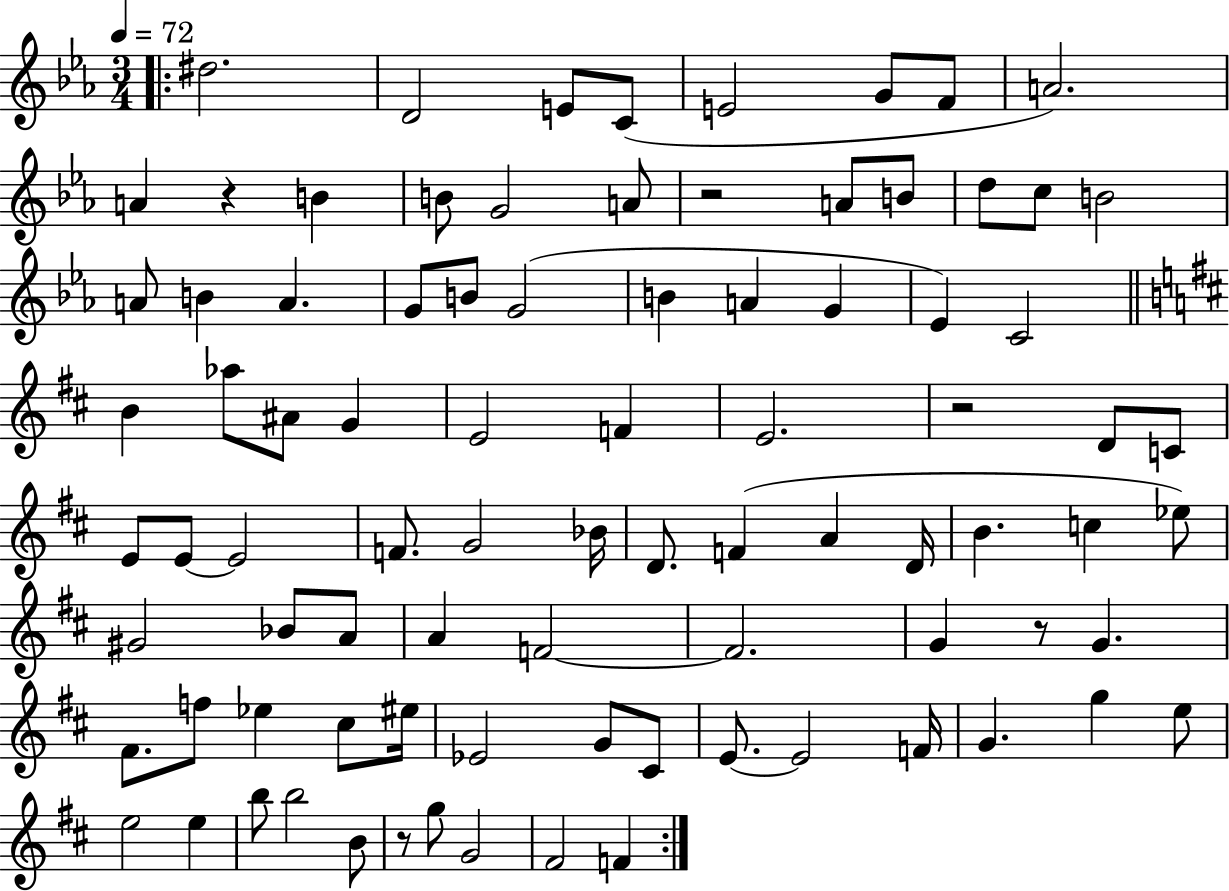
D#5/h. D4/h E4/e C4/e E4/h G4/e F4/e A4/h. A4/q R/q B4/q B4/e G4/h A4/e R/h A4/e B4/e D5/e C5/e B4/h A4/e B4/q A4/q. G4/e B4/e G4/h B4/q A4/q G4/q Eb4/q C4/h B4/q Ab5/e A#4/e G4/q E4/h F4/q E4/h. R/h D4/e C4/e E4/e E4/e E4/h F4/e. G4/h Bb4/s D4/e. F4/q A4/q D4/s B4/q. C5/q Eb5/e G#4/h Bb4/e A4/e A4/q F4/h F4/h. G4/q R/e G4/q. F#4/e. F5/e Eb5/q C#5/e E#5/s Eb4/h G4/e C#4/e E4/e. E4/h F4/s G4/q. G5/q E5/e E5/h E5/q B5/e B5/h B4/e R/e G5/e G4/h F#4/h F4/q